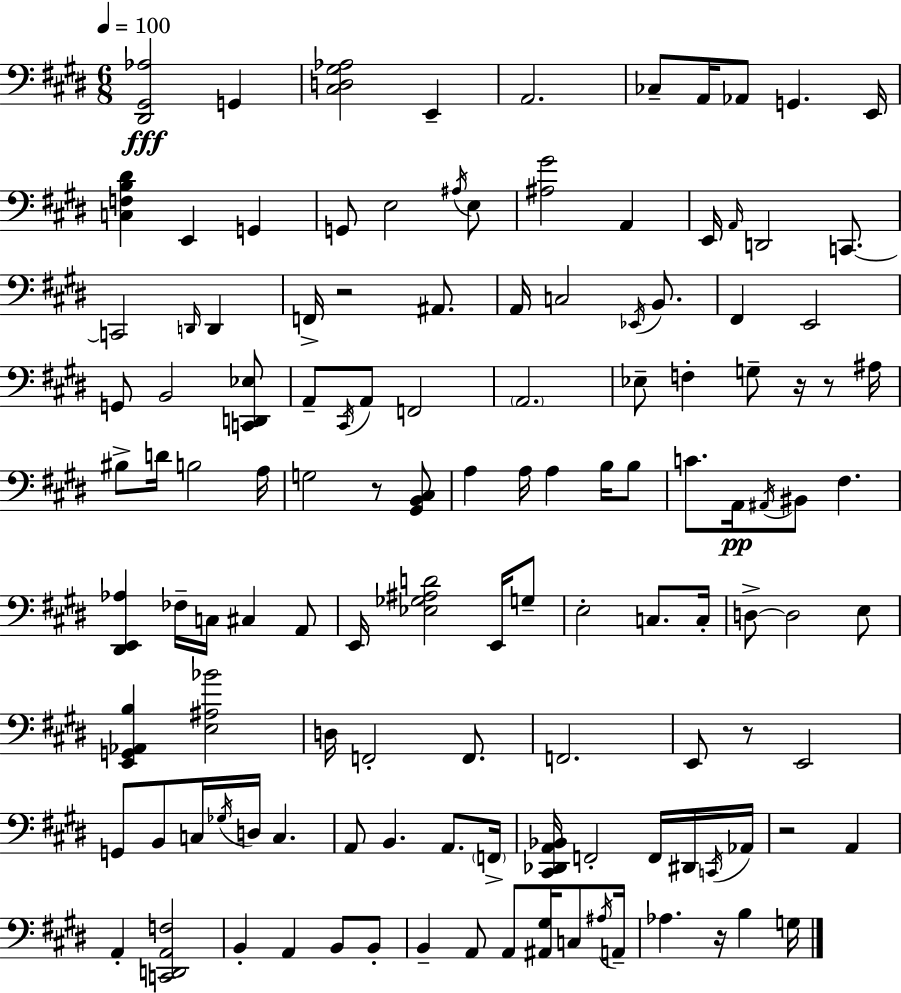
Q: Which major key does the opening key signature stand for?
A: E major